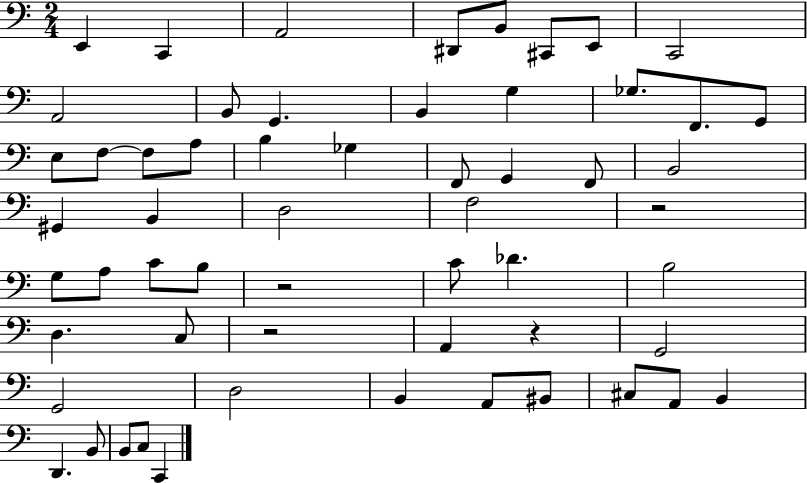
X:1
T:
M:2/4
L:1/8
K:C clef=bass
E,,2 C,,2 | A,,4 | ^D,, B,, ^C,, E,, | C,,4 |
A,,4 | B,, G,,3 | B,,2 G,2 | _G,3/2 F,,3/2 =G,, |
E, F,- F, A, | B,2 _G,2 | F,, G,,2 F,, | B,,4 |
^G,,2 B,,2 | D,4 | F,4 | z4 |
G, A, C B, | z4 | C _D3 | B,4 |
D,3 C, | z4 | A,,2 z2 | G,,4 |
G,,4 | D,4 | B,,2 A,, ^B,, | ^C, A,, B,,2 |
D,,3 B,, | B,, C, C,,2 |]